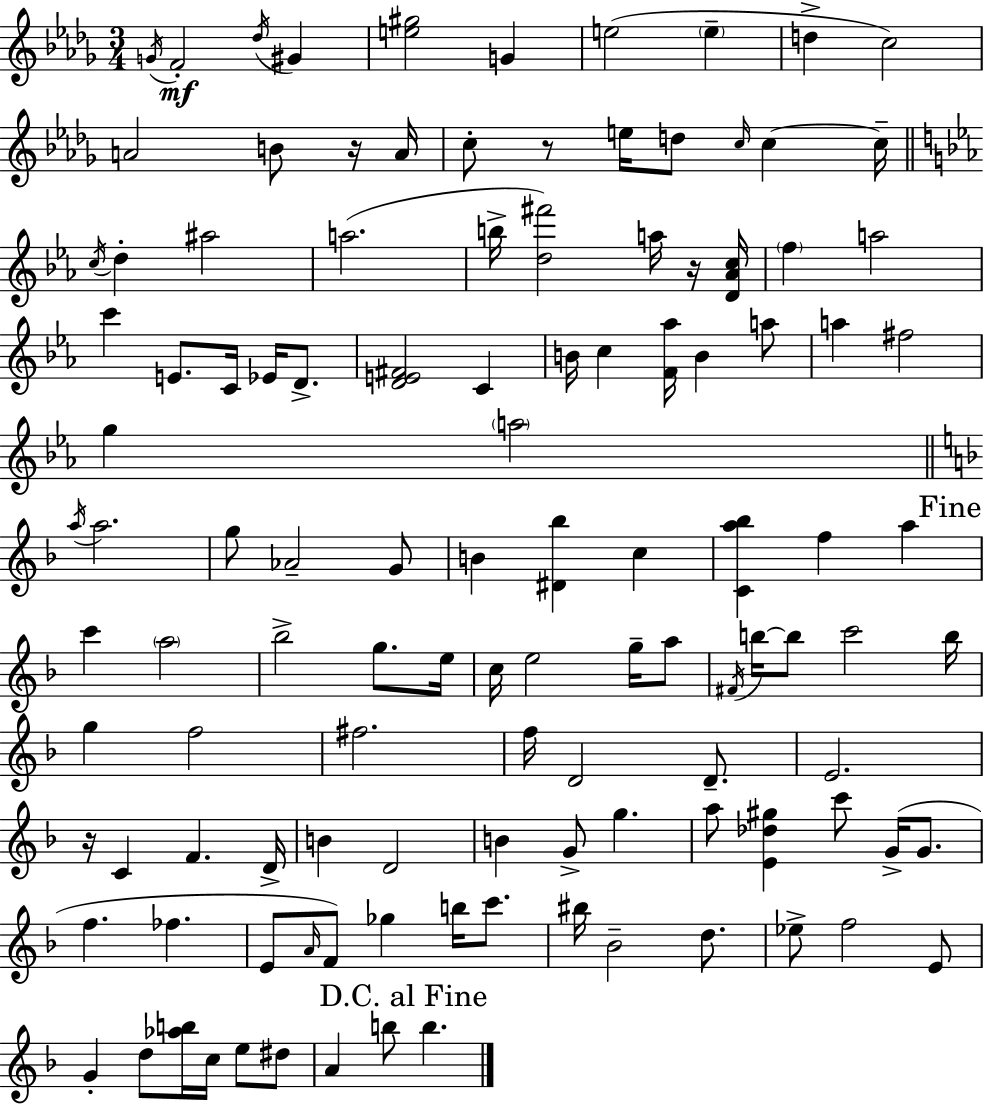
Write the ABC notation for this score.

X:1
T:
M:3/4
L:1/8
K:Bbm
{/=G/2} !mf!.F4 {/d/2} ^G2 | [=e^g]4 =G2 | (=e4 !tenuto!=e2 | !accent!=d2 c4) |
=A4 =B z/2 =A/2 | .c z =e/2 =d {c/2} c2- !tenuto!c/2 ||
K:Cm
{/c/2} .d2 ^a4 | (=a6 | !accent!=b/2 [d^f']4) =a/2 z/2 [D_Ac]/2 | f2 =a4 |
c'2 =E3/2 C/2 _E/2 !accent!D3/2 | [D=E^F]4 C2 | =B/2 c2 [Fa]/2 =B2 =a | =a2 ^f4 |
g2 =a4 ||
K:Dm
{/a/2} a6 | g !tenuto!_A4 G | =B2 [^D_b]2 c2 | [Cab]2 f2 a2 "^Fine"|
c'2 a4 | !accent!b4 g3/2 e/2 | c/2 e4 !tenuto!g/2 a | {/^F/2} =b/2- =b c'4 =b/2 |
g2 f4 | ^f6 | f/2 D4 !tenuto!D3/2 | E6 |
z/2 C2 F3 !accent!D/2 | =B2 D4 | =B2 !accent!G g3 | a [E_d^g]2 c' (!accent!=G/2 =G3/2 |
f3 _f3 | E {A/2} F) _g2 =b/2 c'3/2 | ^b/2 !tenuto!_B4 d3/2 | !accent!_e f4 =E |
.G2 d [_a=b]/2 c/2 e ^d | A2 =b =b3 "^D.C. al Fine"|]